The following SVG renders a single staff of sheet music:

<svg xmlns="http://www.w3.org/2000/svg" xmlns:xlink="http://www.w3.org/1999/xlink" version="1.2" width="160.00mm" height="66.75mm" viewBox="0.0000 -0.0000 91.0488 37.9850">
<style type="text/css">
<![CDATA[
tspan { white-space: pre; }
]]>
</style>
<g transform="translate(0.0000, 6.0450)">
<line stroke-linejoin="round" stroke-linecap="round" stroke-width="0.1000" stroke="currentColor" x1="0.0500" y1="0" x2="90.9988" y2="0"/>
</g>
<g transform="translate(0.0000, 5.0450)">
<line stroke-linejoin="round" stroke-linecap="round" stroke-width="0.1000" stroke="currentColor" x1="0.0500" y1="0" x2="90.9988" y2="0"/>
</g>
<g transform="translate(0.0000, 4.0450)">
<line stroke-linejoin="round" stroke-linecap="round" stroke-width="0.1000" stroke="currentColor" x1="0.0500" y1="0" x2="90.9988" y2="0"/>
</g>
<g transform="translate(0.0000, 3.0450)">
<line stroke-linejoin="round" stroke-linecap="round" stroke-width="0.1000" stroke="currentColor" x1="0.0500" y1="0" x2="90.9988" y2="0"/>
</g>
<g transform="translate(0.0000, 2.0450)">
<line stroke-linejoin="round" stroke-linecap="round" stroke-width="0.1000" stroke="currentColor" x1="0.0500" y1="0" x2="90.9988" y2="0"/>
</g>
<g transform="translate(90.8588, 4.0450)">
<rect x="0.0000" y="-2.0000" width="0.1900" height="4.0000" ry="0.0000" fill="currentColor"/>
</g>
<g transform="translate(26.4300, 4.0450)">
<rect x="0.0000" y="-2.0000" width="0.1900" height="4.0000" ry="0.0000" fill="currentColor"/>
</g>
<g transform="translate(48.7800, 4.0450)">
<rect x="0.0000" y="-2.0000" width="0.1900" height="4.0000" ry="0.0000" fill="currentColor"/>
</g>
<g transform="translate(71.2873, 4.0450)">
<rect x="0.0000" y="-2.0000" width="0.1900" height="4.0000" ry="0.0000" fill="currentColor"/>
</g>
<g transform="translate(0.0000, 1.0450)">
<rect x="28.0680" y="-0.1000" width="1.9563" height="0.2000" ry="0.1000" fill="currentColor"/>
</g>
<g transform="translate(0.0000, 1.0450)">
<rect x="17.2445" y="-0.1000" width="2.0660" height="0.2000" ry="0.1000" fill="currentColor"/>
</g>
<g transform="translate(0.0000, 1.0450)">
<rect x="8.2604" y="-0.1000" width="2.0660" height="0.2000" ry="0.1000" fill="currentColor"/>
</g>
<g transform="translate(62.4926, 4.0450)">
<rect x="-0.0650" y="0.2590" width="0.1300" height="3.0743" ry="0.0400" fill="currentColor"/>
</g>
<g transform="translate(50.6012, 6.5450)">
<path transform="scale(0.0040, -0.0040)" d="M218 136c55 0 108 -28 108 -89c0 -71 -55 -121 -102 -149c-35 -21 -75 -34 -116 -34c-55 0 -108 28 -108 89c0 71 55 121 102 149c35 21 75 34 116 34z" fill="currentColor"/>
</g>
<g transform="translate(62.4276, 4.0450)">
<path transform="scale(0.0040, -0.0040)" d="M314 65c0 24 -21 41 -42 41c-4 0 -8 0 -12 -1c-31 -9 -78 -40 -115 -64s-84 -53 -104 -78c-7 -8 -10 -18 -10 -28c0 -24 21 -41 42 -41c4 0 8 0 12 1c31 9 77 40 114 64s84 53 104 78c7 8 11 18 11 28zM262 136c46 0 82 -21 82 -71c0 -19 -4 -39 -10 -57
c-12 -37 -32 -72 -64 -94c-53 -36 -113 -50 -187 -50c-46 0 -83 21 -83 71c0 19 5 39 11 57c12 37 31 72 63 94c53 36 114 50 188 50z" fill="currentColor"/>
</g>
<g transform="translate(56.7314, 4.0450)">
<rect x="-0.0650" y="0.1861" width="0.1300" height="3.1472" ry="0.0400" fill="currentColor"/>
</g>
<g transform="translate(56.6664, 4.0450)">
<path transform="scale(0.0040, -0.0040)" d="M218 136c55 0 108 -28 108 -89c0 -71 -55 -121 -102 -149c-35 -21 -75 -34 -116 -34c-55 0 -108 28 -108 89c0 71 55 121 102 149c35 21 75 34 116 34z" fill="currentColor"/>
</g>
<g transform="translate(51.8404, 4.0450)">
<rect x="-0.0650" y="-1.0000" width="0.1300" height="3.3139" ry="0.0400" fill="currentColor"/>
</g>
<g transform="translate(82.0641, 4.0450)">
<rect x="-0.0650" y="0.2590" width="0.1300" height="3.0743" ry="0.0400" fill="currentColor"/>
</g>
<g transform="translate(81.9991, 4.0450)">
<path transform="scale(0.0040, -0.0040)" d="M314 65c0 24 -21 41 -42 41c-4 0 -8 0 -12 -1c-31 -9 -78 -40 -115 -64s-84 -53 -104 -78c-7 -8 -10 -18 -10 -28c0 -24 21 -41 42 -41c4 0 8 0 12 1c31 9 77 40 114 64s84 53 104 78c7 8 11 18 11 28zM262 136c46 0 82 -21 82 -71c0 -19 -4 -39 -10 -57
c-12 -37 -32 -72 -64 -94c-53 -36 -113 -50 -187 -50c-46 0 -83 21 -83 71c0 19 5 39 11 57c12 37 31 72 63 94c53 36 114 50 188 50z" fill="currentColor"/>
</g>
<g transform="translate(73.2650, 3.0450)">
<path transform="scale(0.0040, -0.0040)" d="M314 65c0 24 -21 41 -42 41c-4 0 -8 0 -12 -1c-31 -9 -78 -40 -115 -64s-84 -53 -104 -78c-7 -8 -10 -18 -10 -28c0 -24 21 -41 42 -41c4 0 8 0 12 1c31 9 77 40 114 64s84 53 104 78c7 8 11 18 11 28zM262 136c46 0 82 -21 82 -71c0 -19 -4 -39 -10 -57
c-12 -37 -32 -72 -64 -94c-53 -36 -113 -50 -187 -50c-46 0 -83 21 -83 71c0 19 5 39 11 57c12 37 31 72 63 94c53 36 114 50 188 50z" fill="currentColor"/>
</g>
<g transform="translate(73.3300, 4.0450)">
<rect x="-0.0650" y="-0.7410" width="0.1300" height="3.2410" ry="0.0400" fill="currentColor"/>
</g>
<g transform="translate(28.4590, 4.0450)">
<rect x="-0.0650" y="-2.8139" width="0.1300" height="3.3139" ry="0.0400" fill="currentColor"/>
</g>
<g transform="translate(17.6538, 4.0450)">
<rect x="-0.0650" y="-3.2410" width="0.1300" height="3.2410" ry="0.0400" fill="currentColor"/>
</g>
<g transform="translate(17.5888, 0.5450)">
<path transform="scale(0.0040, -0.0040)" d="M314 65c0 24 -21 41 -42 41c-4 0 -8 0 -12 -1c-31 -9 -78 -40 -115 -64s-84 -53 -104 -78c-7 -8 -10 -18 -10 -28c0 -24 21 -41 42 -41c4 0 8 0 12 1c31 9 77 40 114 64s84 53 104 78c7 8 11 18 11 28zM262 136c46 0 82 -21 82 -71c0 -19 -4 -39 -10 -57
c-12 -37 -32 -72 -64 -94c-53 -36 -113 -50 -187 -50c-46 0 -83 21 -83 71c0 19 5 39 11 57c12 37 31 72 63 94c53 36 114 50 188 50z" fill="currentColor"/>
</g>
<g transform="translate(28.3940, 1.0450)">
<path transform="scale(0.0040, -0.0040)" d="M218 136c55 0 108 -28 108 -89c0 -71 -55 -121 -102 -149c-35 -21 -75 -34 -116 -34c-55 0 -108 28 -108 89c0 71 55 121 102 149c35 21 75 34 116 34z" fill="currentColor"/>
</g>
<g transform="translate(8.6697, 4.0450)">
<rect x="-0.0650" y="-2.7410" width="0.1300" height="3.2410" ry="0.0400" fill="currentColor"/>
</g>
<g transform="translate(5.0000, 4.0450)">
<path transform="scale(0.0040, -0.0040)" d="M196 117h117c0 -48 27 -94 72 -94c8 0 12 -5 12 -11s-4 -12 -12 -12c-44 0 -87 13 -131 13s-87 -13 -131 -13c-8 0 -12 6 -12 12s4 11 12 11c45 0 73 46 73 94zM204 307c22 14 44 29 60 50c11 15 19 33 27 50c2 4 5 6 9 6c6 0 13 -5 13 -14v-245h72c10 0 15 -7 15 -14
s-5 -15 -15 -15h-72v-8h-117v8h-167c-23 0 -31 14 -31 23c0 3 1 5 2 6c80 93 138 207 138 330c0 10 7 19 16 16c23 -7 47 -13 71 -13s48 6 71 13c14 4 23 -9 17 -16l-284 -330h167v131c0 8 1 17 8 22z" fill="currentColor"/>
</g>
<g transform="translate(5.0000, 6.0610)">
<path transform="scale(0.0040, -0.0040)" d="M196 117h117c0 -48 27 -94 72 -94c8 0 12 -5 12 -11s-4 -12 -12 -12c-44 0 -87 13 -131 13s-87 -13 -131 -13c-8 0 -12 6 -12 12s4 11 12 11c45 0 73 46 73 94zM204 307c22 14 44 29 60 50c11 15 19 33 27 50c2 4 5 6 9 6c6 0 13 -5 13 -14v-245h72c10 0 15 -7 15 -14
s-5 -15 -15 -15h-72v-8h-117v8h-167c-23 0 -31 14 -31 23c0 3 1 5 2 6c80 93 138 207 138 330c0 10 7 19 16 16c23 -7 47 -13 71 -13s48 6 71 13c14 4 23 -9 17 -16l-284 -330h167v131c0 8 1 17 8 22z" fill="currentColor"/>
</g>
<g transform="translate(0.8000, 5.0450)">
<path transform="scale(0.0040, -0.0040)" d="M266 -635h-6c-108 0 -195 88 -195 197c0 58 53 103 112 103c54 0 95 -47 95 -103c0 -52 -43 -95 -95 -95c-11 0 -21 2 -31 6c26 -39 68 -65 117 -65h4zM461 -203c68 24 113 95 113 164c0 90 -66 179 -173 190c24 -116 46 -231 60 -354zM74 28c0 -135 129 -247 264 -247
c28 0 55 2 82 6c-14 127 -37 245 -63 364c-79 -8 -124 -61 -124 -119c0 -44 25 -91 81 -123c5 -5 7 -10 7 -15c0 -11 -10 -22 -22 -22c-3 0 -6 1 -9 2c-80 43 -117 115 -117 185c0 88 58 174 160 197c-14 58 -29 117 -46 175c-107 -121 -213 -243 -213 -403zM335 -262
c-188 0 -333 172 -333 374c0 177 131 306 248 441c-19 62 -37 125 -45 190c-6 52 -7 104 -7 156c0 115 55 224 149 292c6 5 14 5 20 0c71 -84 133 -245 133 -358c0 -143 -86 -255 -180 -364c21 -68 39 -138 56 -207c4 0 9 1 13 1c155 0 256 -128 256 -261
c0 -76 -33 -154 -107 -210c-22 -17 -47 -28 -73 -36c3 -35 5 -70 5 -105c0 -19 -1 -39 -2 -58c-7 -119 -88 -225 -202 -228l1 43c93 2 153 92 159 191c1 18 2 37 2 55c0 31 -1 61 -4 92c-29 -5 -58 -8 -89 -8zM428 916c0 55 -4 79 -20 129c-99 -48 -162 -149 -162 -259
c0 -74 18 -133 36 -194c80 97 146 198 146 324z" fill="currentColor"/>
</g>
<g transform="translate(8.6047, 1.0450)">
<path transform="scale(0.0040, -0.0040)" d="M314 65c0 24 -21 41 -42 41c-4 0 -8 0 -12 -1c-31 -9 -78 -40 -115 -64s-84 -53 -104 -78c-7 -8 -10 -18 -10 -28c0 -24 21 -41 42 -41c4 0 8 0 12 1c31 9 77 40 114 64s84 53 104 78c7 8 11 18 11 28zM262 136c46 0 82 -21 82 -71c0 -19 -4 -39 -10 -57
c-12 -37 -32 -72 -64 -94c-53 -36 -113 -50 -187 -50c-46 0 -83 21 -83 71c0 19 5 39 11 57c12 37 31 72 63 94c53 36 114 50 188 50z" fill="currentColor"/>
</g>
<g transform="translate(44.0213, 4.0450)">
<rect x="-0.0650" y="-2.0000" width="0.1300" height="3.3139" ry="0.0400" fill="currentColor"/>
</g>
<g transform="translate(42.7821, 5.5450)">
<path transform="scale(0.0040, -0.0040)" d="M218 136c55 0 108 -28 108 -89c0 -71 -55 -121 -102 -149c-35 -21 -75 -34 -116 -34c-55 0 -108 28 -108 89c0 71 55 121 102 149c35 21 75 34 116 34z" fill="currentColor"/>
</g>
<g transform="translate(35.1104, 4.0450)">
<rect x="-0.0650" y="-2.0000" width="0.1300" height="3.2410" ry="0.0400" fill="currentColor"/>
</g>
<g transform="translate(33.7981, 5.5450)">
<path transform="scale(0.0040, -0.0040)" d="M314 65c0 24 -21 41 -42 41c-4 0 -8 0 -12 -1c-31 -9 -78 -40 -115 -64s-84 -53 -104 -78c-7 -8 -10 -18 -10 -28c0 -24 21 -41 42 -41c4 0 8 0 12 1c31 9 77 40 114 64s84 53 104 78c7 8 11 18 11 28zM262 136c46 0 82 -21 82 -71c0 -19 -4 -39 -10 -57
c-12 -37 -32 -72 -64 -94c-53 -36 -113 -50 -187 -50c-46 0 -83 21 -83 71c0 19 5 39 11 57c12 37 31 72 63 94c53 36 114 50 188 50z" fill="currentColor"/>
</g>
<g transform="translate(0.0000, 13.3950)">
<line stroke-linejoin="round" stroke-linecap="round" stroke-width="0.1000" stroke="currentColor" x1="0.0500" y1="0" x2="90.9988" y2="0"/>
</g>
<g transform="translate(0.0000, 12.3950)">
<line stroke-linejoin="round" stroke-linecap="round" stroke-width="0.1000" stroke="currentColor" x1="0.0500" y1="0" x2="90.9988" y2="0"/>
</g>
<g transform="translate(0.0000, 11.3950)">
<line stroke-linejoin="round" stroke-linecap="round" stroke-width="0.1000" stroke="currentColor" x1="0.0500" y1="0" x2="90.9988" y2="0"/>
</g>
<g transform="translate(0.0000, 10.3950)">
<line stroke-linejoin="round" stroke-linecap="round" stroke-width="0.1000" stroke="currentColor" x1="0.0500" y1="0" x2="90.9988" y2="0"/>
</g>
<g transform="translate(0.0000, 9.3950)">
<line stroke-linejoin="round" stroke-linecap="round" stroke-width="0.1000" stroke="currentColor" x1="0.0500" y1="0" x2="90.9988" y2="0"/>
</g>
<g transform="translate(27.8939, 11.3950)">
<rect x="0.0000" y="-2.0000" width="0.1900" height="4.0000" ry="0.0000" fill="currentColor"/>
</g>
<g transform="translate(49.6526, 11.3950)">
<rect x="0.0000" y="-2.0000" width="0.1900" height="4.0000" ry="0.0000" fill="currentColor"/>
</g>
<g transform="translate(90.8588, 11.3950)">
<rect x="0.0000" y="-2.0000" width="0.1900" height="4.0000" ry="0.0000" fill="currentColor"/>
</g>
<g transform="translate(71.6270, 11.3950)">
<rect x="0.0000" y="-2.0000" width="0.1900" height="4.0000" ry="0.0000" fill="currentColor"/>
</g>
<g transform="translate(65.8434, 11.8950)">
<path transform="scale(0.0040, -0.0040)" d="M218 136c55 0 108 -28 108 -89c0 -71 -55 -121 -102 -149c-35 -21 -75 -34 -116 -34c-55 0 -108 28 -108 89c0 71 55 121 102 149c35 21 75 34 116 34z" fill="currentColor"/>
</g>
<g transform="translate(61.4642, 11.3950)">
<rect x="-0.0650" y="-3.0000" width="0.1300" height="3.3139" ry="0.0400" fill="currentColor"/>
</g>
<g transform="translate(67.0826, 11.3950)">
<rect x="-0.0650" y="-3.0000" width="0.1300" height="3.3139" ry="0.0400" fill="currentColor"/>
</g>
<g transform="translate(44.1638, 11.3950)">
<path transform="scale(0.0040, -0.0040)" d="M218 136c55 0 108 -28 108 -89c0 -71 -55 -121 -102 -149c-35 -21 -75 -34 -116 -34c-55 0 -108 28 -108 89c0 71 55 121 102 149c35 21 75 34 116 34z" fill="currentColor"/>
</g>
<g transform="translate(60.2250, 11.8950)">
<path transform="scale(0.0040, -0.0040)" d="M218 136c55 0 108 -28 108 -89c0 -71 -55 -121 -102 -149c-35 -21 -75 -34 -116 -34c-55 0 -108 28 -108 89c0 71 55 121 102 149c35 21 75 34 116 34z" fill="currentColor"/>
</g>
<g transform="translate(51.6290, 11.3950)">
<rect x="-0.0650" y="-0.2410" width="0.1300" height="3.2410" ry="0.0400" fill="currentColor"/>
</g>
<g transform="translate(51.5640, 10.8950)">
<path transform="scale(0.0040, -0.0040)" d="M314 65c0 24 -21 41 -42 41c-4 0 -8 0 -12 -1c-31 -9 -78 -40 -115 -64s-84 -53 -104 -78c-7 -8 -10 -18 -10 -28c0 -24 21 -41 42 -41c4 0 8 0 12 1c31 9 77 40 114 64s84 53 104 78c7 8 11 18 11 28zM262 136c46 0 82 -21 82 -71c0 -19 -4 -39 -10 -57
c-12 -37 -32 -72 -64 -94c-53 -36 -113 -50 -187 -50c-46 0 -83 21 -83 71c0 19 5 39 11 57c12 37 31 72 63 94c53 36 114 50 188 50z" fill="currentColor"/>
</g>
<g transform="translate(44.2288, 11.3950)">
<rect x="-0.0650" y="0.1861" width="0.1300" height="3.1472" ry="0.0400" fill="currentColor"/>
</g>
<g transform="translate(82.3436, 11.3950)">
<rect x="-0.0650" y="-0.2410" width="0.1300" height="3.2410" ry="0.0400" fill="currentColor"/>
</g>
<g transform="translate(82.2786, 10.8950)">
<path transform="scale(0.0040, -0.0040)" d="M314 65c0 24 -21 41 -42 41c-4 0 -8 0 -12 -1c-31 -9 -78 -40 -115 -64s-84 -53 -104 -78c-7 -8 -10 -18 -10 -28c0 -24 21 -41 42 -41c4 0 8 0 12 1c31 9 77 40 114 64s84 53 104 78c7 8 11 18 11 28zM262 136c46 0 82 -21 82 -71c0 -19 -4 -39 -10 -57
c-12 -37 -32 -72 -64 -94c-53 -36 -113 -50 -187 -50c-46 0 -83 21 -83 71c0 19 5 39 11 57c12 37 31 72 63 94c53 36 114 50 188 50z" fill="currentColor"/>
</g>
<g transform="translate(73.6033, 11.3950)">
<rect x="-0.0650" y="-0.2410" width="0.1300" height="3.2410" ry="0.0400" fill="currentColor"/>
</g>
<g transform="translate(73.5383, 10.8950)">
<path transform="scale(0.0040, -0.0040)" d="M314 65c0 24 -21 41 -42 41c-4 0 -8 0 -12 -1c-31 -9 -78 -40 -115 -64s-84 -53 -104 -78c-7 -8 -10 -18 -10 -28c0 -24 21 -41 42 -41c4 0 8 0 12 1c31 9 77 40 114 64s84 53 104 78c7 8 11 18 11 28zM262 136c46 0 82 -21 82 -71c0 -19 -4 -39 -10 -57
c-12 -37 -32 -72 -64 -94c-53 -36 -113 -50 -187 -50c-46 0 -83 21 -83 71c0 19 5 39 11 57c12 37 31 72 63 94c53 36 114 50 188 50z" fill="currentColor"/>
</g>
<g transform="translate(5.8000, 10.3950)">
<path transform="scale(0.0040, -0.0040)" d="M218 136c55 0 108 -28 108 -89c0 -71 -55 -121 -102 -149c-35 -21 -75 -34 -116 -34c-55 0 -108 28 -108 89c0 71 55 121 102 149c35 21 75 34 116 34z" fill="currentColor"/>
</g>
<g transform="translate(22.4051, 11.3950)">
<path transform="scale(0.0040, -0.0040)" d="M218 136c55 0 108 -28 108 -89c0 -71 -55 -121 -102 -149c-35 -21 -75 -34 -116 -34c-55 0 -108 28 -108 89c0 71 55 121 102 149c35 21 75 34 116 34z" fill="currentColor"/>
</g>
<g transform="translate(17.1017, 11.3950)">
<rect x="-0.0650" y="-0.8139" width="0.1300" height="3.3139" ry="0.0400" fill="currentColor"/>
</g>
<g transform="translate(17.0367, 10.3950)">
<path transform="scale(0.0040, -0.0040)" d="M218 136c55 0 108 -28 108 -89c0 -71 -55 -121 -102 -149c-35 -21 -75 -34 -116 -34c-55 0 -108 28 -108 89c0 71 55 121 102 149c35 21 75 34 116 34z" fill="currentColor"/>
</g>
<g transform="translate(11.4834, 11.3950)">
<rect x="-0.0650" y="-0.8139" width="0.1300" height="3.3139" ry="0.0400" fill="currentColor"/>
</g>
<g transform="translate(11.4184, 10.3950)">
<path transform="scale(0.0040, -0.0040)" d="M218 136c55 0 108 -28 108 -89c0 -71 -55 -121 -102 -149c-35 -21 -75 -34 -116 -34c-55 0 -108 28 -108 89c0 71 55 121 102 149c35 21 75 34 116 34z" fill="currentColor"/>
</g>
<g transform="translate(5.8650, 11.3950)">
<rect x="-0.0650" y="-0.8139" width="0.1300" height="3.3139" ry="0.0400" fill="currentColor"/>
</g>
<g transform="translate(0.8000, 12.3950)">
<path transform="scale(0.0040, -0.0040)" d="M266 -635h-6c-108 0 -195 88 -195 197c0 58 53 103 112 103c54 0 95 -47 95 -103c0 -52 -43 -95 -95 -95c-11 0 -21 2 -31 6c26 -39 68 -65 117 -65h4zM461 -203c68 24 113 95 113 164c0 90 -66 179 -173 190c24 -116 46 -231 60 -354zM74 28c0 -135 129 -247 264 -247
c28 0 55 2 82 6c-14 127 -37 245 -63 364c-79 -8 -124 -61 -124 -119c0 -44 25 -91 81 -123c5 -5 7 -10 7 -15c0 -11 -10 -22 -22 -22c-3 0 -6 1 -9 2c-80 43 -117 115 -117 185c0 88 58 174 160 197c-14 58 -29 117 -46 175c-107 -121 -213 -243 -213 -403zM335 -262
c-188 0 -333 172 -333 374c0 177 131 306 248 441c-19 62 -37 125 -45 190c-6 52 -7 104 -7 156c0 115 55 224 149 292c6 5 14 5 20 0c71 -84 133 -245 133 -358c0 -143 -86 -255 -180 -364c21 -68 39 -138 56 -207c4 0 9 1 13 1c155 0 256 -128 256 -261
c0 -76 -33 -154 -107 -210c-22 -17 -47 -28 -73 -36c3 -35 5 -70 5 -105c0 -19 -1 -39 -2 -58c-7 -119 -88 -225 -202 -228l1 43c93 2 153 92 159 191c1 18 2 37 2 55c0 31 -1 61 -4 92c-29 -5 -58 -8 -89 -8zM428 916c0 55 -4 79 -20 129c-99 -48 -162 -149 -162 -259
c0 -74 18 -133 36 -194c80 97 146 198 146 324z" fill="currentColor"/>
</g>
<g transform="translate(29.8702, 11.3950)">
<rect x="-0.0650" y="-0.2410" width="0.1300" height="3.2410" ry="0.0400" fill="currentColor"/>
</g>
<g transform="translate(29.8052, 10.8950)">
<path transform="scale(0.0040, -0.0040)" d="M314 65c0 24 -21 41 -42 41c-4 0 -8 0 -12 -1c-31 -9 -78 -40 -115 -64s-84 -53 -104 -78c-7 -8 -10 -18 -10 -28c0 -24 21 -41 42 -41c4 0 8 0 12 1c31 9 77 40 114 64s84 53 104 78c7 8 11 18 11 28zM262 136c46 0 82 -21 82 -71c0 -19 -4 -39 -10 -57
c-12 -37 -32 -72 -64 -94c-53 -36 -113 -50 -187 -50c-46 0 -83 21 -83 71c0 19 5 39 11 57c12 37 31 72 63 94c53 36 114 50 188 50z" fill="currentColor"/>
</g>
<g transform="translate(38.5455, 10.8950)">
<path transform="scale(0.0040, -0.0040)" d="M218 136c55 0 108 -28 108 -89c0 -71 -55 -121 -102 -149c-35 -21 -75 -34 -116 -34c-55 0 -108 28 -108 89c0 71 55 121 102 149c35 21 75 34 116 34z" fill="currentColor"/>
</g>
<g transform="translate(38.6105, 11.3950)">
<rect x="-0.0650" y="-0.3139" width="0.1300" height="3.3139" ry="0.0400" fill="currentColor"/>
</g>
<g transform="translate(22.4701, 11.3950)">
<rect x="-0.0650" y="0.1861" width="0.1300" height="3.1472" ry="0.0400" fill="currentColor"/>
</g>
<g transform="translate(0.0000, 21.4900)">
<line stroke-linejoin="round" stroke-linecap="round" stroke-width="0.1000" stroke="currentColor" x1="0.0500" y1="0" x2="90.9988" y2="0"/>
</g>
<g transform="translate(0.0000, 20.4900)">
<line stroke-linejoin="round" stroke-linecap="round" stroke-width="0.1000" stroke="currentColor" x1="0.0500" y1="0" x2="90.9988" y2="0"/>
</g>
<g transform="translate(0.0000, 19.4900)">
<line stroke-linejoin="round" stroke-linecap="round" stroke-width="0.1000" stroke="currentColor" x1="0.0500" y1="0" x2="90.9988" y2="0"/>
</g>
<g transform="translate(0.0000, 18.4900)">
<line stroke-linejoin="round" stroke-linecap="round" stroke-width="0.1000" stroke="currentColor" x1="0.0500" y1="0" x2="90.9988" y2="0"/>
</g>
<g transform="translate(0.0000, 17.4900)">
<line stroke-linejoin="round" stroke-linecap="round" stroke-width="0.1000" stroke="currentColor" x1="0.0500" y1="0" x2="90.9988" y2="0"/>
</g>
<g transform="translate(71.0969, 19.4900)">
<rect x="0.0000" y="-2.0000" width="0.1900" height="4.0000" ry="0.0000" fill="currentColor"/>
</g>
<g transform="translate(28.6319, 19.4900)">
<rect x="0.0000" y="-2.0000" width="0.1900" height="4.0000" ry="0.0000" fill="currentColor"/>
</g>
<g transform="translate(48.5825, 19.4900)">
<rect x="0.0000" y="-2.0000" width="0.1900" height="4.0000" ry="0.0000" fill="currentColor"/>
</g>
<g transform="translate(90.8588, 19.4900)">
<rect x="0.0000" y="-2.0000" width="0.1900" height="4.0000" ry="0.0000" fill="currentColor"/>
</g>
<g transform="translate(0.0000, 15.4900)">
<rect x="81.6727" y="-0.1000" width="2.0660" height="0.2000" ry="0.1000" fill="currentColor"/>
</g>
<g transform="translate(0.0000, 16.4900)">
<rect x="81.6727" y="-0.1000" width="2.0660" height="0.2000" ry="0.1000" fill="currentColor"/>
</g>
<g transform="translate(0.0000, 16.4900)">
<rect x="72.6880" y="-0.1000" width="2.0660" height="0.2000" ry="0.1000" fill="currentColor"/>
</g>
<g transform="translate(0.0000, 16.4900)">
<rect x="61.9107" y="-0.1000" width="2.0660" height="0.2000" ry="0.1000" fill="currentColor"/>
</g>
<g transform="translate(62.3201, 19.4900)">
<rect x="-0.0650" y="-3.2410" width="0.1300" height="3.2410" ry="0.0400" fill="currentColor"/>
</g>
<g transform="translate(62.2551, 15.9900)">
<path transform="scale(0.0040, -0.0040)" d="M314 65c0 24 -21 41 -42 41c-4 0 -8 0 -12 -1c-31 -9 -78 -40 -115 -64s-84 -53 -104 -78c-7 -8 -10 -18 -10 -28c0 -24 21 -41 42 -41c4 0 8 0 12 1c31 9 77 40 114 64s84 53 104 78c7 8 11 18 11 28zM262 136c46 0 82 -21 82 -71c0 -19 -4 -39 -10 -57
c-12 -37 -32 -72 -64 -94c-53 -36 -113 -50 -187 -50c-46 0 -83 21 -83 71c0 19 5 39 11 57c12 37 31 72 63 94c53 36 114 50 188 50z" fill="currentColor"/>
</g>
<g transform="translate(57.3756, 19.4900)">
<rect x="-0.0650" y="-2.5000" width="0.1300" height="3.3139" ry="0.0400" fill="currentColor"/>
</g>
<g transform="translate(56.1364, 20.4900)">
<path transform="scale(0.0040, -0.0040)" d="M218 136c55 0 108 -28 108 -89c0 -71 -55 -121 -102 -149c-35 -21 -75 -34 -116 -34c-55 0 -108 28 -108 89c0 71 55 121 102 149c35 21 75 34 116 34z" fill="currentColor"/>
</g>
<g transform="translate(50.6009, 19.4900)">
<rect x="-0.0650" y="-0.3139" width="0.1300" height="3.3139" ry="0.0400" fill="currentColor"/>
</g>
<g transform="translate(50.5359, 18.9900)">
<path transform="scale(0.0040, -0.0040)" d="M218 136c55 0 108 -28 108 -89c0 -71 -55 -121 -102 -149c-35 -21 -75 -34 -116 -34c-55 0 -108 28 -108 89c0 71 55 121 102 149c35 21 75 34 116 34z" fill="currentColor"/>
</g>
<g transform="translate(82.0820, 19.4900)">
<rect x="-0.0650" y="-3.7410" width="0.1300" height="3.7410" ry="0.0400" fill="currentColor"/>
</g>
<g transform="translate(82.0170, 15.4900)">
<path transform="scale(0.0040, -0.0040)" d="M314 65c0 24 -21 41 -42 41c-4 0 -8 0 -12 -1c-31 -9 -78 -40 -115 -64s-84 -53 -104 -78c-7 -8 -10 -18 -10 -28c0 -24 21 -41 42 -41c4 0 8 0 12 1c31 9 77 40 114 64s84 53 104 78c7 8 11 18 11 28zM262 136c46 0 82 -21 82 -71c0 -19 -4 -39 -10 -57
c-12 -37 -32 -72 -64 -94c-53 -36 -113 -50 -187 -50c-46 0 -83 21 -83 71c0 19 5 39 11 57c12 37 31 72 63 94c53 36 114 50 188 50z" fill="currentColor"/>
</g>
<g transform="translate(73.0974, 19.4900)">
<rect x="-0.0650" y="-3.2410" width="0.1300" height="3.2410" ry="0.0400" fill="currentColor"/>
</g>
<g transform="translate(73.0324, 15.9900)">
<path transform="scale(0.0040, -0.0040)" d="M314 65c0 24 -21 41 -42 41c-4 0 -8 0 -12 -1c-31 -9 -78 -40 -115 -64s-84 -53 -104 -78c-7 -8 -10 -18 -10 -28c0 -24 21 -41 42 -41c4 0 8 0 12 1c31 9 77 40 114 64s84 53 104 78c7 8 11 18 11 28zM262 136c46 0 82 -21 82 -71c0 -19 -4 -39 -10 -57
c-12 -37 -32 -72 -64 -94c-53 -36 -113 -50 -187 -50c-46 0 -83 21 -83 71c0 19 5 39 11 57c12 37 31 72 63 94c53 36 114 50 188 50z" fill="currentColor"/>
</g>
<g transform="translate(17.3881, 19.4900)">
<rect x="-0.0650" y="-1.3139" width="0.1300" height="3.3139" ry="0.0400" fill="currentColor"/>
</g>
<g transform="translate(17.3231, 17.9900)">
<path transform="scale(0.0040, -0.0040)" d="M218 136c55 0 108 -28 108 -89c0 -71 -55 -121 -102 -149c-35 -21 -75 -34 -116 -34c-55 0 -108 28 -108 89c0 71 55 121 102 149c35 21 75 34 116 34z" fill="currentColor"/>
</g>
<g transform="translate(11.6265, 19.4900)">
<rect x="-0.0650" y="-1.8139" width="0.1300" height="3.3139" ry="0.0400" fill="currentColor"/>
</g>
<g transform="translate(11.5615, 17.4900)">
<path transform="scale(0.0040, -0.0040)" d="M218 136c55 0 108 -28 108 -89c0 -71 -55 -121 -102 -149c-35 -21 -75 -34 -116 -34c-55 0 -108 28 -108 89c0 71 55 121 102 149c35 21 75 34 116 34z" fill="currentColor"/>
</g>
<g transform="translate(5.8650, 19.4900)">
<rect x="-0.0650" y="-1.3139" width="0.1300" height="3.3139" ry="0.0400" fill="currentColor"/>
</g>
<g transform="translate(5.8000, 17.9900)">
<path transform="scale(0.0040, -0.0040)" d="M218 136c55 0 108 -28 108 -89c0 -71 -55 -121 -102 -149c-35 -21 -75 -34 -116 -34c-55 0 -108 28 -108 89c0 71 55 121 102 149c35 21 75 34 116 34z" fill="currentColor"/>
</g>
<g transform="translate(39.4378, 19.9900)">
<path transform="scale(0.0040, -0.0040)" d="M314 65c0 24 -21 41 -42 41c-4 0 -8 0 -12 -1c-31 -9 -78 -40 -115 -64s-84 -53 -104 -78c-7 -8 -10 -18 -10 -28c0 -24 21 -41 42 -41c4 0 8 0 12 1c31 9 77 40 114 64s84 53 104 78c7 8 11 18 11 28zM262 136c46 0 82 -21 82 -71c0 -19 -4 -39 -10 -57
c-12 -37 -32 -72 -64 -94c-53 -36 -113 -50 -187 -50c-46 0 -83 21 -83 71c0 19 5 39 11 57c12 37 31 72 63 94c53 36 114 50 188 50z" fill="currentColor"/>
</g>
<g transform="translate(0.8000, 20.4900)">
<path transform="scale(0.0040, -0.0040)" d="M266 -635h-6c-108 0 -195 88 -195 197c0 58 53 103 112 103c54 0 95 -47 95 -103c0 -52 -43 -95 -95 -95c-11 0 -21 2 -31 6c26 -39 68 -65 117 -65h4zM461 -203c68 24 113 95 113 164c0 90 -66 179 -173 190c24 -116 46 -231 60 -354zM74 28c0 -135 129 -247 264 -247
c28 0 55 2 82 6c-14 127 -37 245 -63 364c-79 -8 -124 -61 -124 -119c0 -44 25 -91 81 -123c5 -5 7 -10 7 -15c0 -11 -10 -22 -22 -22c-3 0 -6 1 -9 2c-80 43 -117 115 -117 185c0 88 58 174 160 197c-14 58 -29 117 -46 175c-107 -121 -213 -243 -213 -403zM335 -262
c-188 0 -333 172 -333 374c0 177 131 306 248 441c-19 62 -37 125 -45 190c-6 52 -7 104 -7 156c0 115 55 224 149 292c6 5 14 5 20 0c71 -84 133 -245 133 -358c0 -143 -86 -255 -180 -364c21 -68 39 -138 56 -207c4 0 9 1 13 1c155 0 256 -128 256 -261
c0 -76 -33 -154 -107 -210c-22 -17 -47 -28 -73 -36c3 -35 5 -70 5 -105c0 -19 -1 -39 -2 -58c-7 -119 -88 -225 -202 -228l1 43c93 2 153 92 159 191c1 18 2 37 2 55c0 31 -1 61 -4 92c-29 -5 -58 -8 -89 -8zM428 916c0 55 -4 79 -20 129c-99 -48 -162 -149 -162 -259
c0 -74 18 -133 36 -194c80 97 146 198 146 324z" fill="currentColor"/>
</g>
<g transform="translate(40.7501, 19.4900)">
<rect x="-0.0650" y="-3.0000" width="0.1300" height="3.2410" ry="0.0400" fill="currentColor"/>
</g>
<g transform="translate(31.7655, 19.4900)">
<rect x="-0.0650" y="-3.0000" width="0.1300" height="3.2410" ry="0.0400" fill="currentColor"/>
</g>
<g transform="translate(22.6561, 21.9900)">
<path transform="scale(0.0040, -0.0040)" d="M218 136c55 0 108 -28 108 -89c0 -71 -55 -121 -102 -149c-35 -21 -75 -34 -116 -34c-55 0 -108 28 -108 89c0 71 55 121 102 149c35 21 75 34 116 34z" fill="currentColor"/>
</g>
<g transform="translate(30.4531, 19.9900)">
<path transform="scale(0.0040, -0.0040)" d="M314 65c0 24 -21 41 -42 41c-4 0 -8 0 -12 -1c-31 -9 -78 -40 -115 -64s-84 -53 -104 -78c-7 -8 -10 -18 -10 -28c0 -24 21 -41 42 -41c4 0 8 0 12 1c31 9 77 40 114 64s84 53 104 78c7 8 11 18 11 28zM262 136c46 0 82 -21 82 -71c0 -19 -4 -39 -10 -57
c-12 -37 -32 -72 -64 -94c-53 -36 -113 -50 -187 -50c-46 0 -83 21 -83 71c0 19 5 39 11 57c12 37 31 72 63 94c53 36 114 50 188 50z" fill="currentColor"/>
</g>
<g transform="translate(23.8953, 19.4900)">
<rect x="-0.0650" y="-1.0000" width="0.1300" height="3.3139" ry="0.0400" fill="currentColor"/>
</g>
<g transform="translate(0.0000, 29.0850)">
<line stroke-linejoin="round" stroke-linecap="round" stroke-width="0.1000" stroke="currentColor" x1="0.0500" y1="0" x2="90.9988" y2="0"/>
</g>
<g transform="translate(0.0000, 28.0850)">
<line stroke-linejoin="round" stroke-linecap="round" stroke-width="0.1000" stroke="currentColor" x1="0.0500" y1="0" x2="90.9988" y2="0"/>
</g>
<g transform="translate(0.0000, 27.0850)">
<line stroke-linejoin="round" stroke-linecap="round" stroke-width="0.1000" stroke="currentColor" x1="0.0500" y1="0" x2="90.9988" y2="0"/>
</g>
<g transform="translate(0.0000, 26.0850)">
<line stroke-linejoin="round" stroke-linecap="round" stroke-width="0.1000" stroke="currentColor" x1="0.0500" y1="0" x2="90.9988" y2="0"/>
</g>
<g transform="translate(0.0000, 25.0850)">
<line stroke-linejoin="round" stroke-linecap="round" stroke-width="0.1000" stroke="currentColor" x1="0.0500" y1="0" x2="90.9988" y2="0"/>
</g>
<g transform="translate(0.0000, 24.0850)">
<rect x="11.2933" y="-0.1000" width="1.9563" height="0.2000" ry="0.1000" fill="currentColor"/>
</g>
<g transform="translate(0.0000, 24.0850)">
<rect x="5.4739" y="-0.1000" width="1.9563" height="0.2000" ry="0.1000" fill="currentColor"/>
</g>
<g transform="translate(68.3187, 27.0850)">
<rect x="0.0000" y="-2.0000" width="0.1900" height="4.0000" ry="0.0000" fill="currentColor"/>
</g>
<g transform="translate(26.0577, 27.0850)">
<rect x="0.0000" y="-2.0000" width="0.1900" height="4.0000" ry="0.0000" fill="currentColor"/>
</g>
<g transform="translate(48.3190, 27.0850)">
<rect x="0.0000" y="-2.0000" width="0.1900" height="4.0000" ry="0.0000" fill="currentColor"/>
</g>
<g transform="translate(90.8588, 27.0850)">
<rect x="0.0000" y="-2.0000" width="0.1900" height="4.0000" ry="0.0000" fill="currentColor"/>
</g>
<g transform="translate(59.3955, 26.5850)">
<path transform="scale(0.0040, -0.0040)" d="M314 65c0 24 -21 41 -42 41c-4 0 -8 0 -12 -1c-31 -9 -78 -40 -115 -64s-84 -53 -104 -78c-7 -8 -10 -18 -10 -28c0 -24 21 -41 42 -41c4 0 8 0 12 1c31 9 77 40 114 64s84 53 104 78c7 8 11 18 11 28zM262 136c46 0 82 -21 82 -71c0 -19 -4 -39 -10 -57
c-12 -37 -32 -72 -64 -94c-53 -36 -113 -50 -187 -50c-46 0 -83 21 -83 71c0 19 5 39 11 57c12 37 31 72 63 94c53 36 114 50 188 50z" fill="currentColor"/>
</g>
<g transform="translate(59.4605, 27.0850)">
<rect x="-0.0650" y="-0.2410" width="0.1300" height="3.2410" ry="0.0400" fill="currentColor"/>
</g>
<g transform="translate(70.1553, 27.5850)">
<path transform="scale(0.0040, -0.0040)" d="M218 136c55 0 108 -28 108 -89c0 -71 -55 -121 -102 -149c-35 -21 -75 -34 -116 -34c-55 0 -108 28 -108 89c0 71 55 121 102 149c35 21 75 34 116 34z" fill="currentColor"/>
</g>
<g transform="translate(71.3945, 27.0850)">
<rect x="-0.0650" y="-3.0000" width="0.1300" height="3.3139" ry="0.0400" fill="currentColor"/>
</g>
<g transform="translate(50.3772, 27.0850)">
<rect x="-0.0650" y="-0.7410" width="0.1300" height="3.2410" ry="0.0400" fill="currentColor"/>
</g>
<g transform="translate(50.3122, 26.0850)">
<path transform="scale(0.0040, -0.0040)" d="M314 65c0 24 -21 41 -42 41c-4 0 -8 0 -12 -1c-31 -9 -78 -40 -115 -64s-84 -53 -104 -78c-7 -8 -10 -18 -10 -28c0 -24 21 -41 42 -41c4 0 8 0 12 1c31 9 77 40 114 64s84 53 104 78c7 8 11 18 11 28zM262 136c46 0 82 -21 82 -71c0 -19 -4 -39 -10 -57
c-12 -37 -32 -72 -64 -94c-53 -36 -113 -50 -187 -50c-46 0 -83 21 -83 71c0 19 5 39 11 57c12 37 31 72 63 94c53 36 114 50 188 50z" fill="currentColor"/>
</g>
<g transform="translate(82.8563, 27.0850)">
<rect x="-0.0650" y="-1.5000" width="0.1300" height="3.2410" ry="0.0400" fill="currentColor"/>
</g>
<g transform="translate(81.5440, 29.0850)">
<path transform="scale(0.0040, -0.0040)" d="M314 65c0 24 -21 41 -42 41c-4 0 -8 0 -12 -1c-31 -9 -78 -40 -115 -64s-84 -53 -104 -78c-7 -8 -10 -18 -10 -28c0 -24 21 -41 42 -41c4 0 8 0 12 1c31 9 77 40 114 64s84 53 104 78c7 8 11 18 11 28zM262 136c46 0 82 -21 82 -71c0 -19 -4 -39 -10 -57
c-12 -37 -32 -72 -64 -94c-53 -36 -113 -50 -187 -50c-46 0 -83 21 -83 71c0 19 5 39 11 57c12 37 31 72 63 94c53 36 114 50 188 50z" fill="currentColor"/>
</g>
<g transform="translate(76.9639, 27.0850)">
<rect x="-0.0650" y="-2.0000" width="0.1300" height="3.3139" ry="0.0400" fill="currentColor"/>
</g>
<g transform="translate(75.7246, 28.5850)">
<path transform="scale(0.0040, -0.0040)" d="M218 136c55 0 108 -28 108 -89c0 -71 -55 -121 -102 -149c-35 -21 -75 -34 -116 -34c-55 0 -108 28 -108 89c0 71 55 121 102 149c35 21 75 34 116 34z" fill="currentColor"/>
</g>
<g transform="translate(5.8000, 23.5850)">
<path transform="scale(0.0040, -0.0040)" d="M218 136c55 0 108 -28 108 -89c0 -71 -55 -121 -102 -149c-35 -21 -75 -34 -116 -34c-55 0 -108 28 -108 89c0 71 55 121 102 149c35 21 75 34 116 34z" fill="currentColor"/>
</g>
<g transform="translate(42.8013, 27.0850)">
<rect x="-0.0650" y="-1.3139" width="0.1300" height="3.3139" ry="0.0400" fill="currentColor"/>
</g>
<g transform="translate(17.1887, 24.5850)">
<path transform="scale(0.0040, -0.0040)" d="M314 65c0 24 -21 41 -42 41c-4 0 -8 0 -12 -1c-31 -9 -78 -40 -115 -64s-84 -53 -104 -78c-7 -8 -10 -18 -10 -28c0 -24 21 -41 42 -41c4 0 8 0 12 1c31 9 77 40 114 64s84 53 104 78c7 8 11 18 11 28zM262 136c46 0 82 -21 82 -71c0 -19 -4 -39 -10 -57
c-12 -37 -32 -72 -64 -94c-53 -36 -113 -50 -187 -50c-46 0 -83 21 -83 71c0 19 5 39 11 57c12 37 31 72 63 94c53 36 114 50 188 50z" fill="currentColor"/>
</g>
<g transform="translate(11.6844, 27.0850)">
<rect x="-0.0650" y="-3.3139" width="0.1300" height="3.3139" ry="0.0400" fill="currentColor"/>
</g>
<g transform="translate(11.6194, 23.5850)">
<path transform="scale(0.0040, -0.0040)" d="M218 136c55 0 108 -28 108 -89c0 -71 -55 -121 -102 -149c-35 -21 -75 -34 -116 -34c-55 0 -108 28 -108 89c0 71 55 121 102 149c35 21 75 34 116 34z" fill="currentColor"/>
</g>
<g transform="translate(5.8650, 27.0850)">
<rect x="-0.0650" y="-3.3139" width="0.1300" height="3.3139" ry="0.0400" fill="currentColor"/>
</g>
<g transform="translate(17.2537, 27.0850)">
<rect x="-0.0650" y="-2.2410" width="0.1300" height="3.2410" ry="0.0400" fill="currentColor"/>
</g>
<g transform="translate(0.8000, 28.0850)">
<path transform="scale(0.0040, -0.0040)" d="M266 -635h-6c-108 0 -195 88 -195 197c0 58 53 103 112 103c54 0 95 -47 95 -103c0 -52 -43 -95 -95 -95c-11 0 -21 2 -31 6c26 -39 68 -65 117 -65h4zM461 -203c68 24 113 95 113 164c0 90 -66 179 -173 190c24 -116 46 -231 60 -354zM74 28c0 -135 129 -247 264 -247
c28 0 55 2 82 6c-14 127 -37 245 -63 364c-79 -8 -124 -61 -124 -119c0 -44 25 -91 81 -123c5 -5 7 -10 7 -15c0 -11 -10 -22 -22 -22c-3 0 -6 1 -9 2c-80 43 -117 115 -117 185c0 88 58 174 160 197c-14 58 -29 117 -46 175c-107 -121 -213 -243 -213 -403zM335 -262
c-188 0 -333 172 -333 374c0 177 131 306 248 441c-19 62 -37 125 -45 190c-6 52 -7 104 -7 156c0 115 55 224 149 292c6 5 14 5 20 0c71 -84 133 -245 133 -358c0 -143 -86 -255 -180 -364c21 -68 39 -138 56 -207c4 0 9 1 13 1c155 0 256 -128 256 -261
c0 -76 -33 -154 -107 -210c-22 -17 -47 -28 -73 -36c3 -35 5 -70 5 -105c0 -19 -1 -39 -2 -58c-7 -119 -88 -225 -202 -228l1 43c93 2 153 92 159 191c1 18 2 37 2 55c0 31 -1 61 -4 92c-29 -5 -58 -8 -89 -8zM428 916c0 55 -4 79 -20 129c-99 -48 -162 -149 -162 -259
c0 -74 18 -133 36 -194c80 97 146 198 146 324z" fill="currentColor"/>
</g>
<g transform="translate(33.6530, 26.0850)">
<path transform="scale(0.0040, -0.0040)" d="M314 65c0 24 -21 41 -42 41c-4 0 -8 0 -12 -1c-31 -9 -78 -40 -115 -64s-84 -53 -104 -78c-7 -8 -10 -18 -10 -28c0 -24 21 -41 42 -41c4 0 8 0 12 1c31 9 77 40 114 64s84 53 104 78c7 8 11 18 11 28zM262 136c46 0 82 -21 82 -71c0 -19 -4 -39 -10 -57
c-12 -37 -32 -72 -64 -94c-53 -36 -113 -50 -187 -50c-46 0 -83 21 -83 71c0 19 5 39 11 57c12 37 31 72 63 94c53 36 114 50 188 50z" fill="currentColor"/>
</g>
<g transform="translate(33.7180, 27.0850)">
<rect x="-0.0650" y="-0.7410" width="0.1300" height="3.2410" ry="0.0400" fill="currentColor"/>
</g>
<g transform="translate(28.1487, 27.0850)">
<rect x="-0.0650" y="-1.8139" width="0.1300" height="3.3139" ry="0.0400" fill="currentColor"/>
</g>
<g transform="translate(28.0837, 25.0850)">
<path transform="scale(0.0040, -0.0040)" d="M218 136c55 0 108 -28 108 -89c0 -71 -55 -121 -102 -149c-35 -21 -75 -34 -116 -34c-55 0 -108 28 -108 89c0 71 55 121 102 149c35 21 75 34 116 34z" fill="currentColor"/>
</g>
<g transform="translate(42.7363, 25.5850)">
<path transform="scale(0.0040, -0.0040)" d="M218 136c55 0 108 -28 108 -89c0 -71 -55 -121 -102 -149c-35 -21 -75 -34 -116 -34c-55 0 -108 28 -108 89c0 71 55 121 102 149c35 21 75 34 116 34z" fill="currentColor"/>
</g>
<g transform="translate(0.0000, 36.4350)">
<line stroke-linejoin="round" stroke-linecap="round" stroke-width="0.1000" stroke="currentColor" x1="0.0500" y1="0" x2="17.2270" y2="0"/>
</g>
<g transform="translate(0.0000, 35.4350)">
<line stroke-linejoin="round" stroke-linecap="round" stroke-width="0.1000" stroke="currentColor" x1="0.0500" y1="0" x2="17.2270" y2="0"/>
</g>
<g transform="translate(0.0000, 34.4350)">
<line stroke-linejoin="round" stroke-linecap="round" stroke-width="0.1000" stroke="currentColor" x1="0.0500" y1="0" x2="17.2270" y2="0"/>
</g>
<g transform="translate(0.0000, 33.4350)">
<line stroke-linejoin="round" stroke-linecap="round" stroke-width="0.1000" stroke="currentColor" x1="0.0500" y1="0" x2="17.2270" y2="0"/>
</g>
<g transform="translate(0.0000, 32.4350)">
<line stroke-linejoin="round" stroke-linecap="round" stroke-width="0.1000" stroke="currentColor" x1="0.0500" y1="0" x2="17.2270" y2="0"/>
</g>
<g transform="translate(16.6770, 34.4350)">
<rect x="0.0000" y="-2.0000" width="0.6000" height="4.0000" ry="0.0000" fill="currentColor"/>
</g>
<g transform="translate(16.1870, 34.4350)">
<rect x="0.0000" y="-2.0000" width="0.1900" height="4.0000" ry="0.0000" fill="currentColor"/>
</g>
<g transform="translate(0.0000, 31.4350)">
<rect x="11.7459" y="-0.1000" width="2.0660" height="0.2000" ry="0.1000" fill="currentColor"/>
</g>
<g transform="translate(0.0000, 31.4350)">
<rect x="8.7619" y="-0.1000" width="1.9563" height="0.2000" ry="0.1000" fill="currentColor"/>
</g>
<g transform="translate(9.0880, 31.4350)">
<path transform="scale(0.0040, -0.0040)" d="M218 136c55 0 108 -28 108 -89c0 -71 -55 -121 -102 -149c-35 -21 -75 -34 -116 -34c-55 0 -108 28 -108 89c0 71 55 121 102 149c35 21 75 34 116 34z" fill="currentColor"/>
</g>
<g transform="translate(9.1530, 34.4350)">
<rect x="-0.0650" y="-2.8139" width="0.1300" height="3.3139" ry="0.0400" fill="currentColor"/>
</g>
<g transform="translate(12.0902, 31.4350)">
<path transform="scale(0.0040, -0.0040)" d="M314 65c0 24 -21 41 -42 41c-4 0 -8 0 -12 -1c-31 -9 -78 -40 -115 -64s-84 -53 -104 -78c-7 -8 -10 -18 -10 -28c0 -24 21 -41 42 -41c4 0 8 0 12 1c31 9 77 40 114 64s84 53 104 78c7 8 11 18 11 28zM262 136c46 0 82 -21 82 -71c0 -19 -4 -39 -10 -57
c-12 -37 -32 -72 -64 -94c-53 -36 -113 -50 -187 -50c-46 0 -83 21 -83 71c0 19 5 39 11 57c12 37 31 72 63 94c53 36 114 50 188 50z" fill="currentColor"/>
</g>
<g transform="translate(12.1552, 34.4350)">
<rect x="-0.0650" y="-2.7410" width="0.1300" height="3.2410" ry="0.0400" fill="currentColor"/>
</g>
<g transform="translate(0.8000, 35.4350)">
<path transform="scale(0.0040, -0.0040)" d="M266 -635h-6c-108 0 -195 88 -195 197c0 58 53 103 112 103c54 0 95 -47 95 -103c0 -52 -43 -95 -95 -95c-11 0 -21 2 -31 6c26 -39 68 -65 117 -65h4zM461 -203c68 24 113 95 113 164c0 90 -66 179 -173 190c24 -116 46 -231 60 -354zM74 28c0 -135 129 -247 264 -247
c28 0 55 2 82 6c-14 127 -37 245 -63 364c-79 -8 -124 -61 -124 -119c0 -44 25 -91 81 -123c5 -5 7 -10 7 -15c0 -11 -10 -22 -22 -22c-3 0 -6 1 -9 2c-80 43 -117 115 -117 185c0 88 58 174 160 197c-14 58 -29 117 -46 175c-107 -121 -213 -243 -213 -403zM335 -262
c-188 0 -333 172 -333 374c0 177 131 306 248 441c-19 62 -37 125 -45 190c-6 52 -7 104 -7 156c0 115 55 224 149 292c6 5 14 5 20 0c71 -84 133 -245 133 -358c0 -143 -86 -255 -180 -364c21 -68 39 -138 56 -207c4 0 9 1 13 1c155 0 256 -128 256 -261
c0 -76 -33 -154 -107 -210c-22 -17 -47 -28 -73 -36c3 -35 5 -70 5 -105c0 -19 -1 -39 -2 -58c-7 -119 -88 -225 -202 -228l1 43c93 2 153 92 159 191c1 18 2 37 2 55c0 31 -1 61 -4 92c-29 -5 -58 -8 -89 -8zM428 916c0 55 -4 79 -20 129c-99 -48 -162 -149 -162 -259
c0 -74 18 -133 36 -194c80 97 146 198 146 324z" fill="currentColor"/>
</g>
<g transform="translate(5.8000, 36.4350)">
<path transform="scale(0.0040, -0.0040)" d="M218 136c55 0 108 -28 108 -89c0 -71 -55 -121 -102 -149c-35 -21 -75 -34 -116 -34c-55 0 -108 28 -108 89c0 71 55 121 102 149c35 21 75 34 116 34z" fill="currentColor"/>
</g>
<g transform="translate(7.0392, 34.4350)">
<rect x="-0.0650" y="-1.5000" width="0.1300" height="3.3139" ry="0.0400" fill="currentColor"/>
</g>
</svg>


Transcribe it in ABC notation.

X:1
T:
M:4/4
L:1/8
K:C
a4 b4 | a2 F4 F2 | D2 B2 B4 | d4 B4 |
d2 d2 d2 B2 | c4 c2 B2 | c4 A2 A2 | c4 c4 |
e2 f2 e2 D2 | A4 A4 | c2 G2 b4 | b4 c'4 |
b2 b2 g4 | f2 d4 e2 | d4 c4 | A2 F2 E4 |
E2 a2 a4 |]